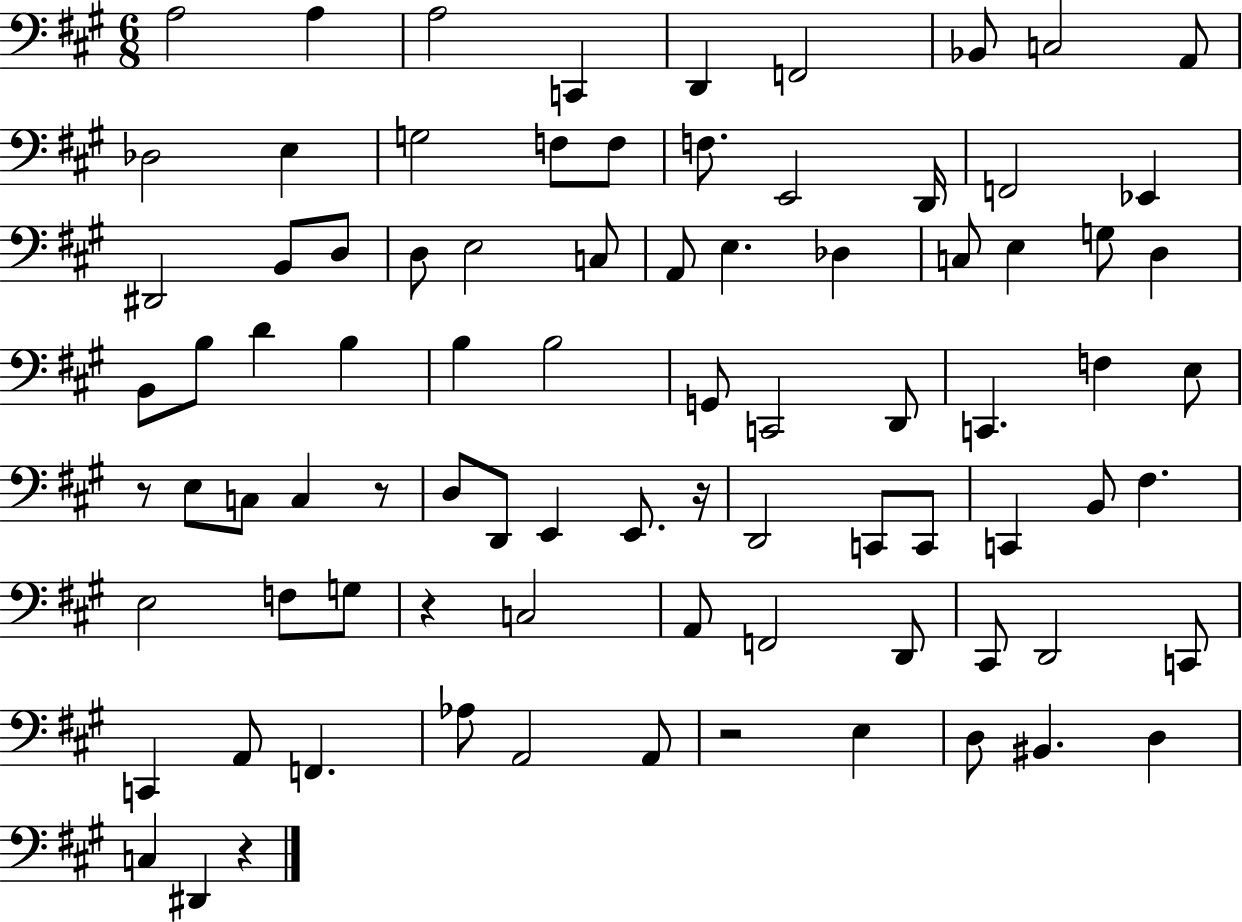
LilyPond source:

{
  \clef bass
  \numericTimeSignature
  \time 6/8
  \key a \major
  a2 a4 | a2 c,4 | d,4 f,2 | bes,8 c2 a,8 | \break des2 e4 | g2 f8 f8 | f8. e,2 d,16 | f,2 ees,4 | \break dis,2 b,8 d8 | d8 e2 c8 | a,8 e4. des4 | c8 e4 g8 d4 | \break b,8 b8 d'4 b4 | b4 b2 | g,8 c,2 d,8 | c,4. f4 e8 | \break r8 e8 c8 c4 r8 | d8 d,8 e,4 e,8. r16 | d,2 c,8 c,8 | c,4 b,8 fis4. | \break e2 f8 g8 | r4 c2 | a,8 f,2 d,8 | cis,8 d,2 c,8 | \break c,4 a,8 f,4. | aes8 a,2 a,8 | r2 e4 | d8 bis,4. d4 | \break c4 dis,4 r4 | \bar "|."
}